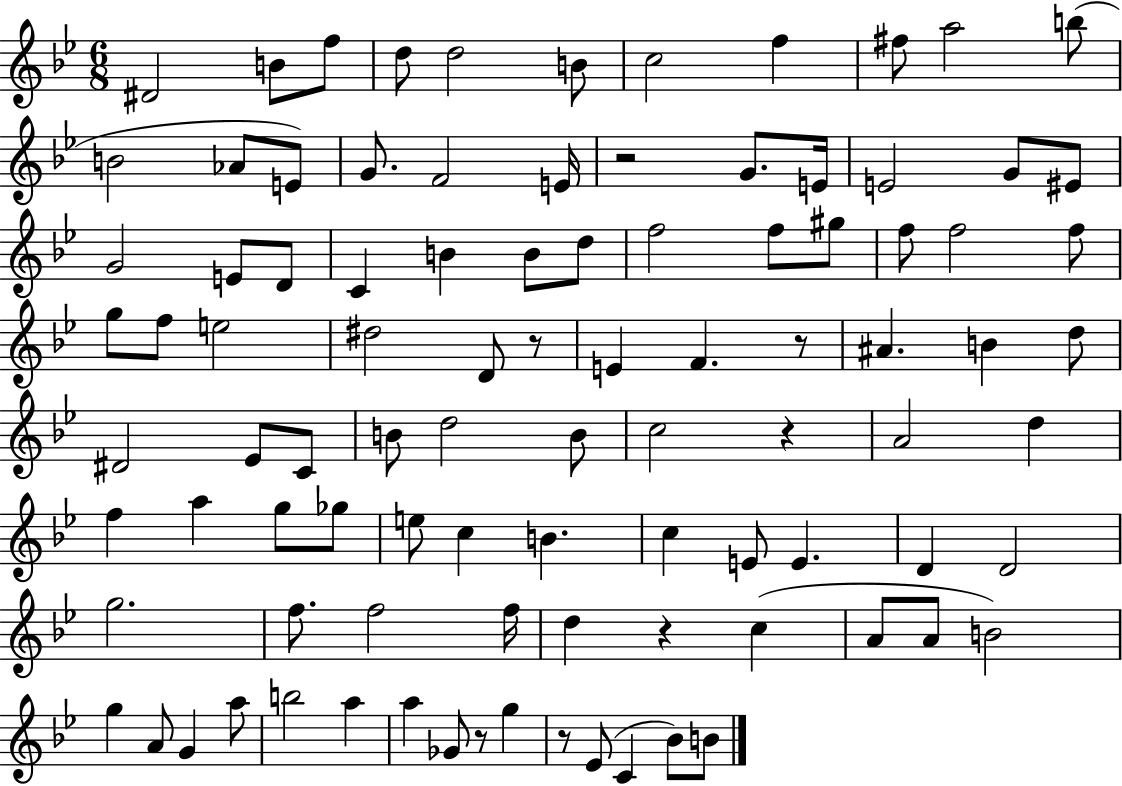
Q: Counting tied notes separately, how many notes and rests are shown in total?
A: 95